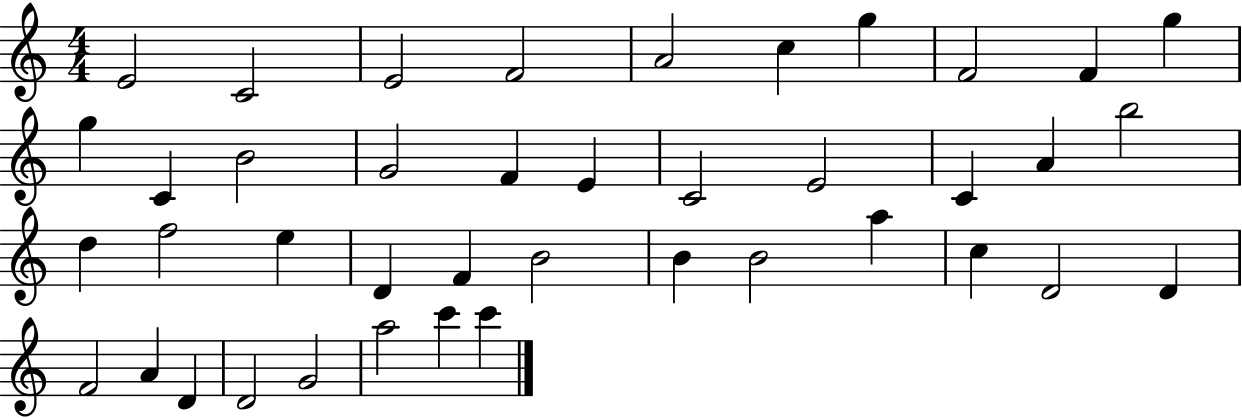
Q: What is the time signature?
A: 4/4